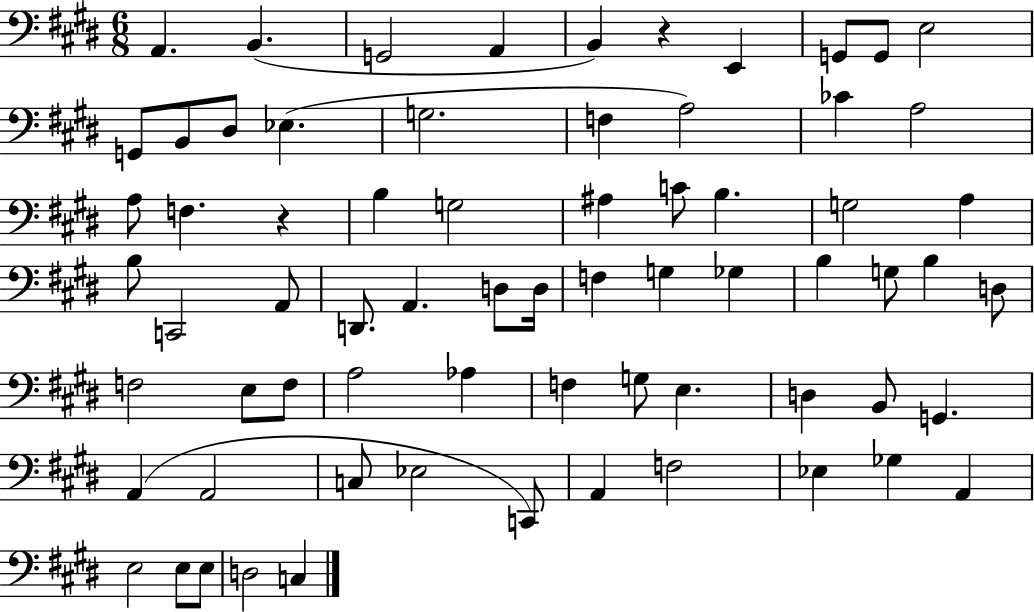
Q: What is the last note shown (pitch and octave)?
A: C3